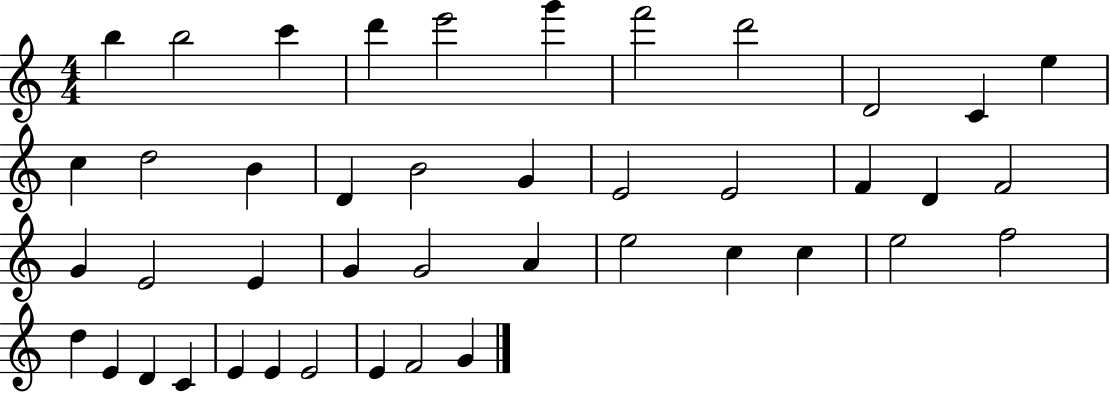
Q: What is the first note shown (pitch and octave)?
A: B5